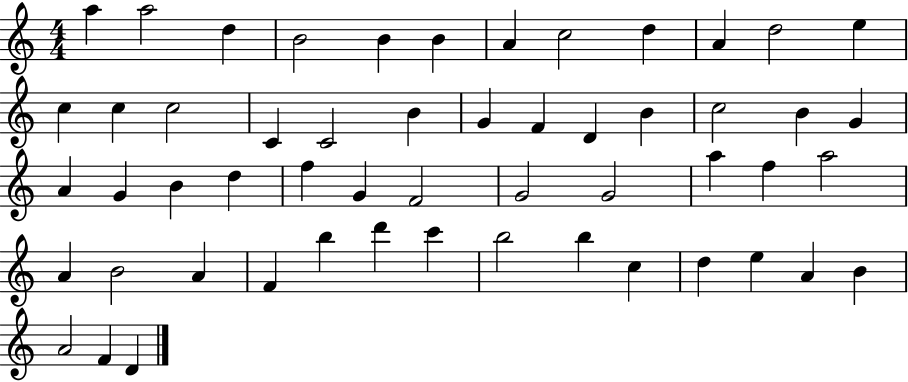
{
  \clef treble
  \numericTimeSignature
  \time 4/4
  \key c \major
  a''4 a''2 d''4 | b'2 b'4 b'4 | a'4 c''2 d''4 | a'4 d''2 e''4 | \break c''4 c''4 c''2 | c'4 c'2 b'4 | g'4 f'4 d'4 b'4 | c''2 b'4 g'4 | \break a'4 g'4 b'4 d''4 | f''4 g'4 f'2 | g'2 g'2 | a''4 f''4 a''2 | \break a'4 b'2 a'4 | f'4 b''4 d'''4 c'''4 | b''2 b''4 c''4 | d''4 e''4 a'4 b'4 | \break a'2 f'4 d'4 | \bar "|."
}